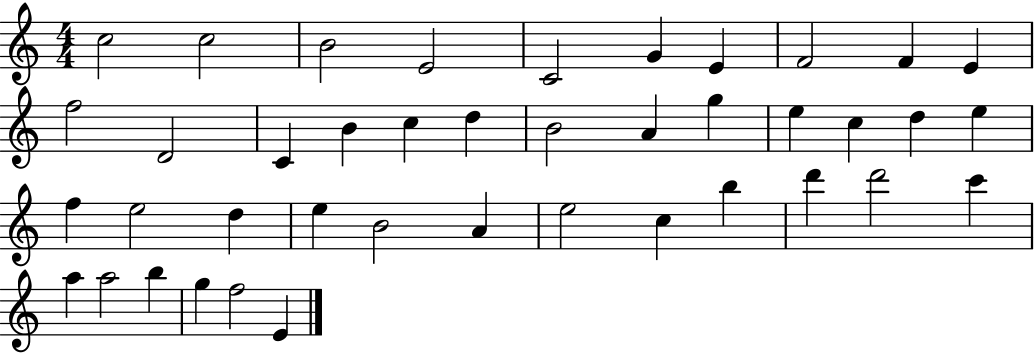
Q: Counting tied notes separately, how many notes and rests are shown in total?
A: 41